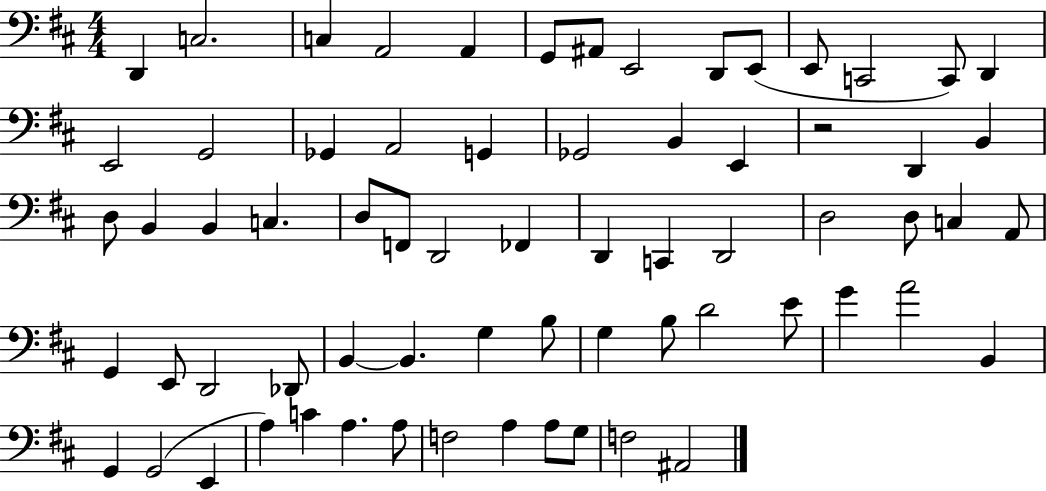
X:1
T:
M:4/4
L:1/8
K:D clef=bass
D,,2 =C,6 | =C,2 A,,4 A,,2 | G,, ^A,, E,,4 D,, (E,, | E,, =C,,4 =C,,) D,,2 |
E,,4 G,,4 | _G,,2 A,,4 =G,,2 | _G,,4 B,,2 E,,2 | z4 D,,2 B,,2 |
D, B,,2 B,,2 =C,3 | D, =F,, D,,4 _F,,2 | D,,2 =C,,2 D,,4 | D,4 D, =C,2 A,, |
G,,2 E,, D,,4 _D,, | B,,2- B,,3 G,2 B, | G,2 B, D4 E | G2 A4 B,,2 |
G,,2 (G,,4 E,,2 | A,2) =C2 A,3 A, | =F,4 A,2 A, G, | =F,4 ^A,,4 |]